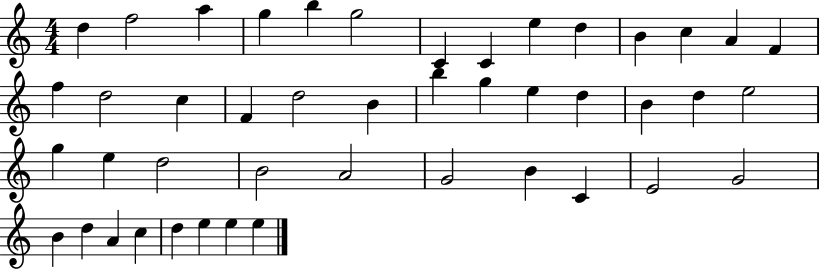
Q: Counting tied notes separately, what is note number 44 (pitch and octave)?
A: E5